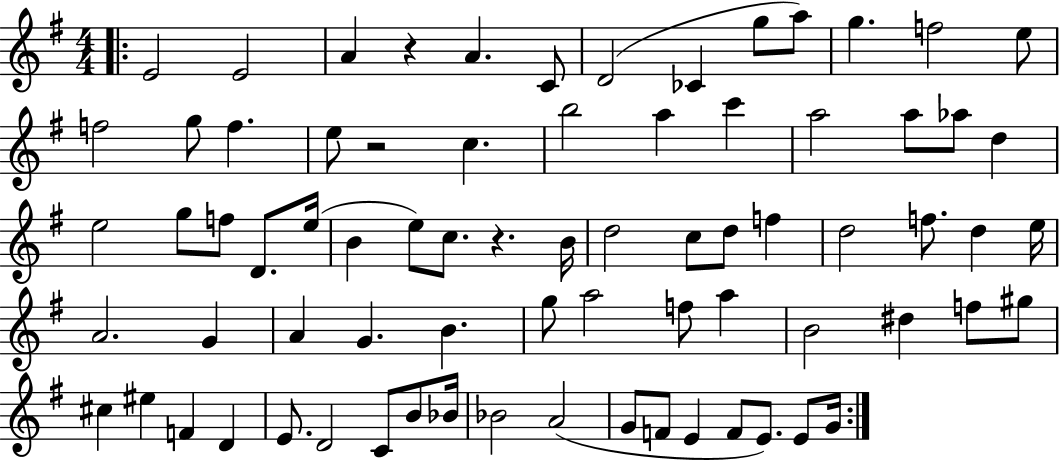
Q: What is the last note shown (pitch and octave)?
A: G4